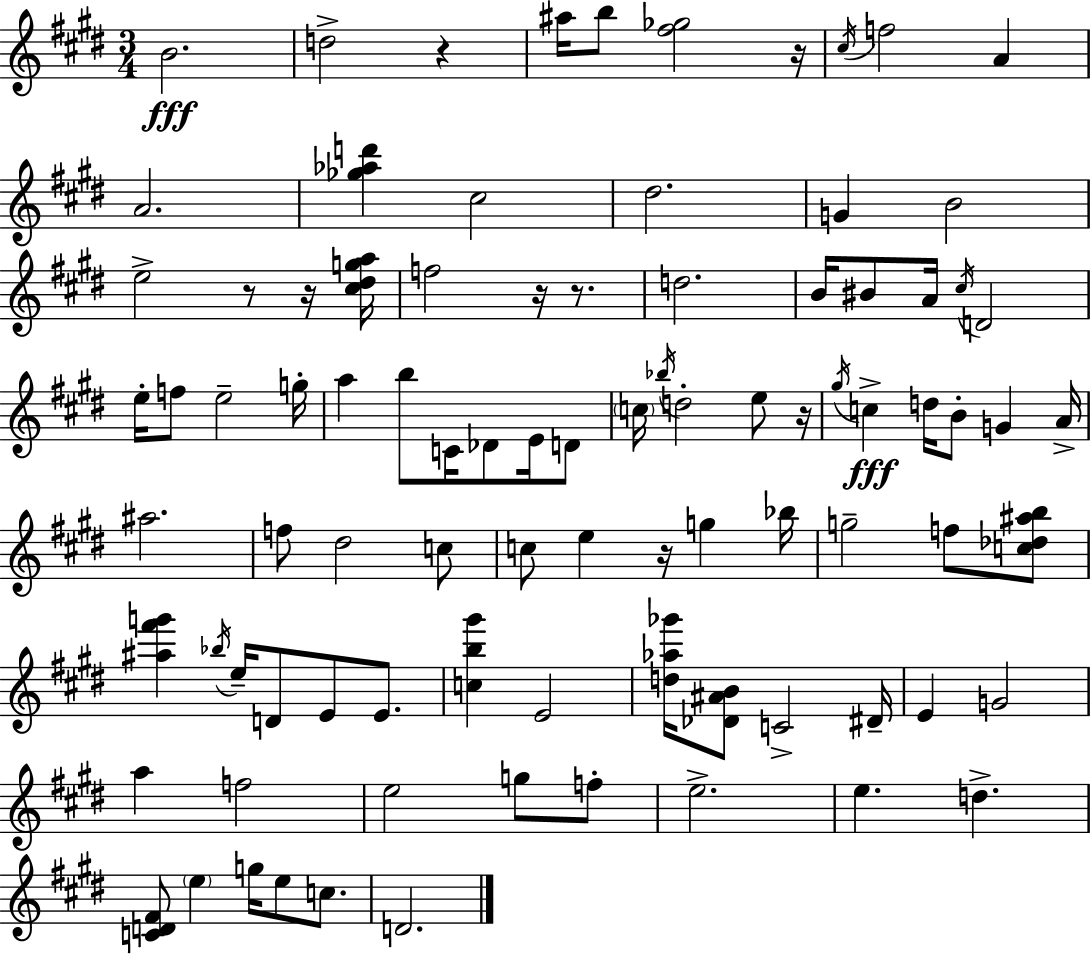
X:1
T:
M:3/4
L:1/8
K:E
!fff!B6 | !accent!=d4 z2 | ^a/2 b [f_g]4 z/2 | {/c/2} =f4 A2 |
A6 | [_g_a=d']2 c4 | d6 | =G2 B4 |
!accent!e4 z z/2 [cd=ga]/2 | =f4 z/2 z3/2 | =d6 | B/2 ^B A/2 {/c/2} =D4 |
.e/2 =f !tenuto!e4 .=g/2 | a2 b =C/2 _D E/2 =D | =c/2 {/_b/2} .=d4 e z/2 | {/g/2} !fff!!accent!=c2 =d/2 .B =G2 !accent!A/2 |
^a6 | =f d4 =c | =c e2 z/2 =g2 _b/2 | !tenuto!=g4 =f [=c_d^ab] |
[^af'=g']2 {/_b/2} !tenuto!e/2 =D E E3/2 | [=cbg']2 E4 | [=d_a_g']/2 [_D^AB] !accent!=C4 !tenuto!^D/2 | E2 =G4 |
a2 =f4 | e4 =g .=f | !accent!e6 | e3 !accent!=d3 |
[=C=DF] e2 =g/2 e =c3/2 | =D6 |]